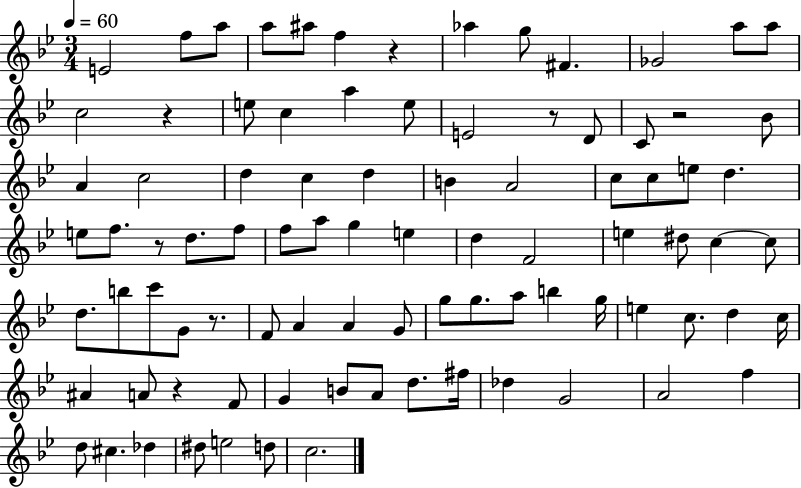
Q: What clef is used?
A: treble